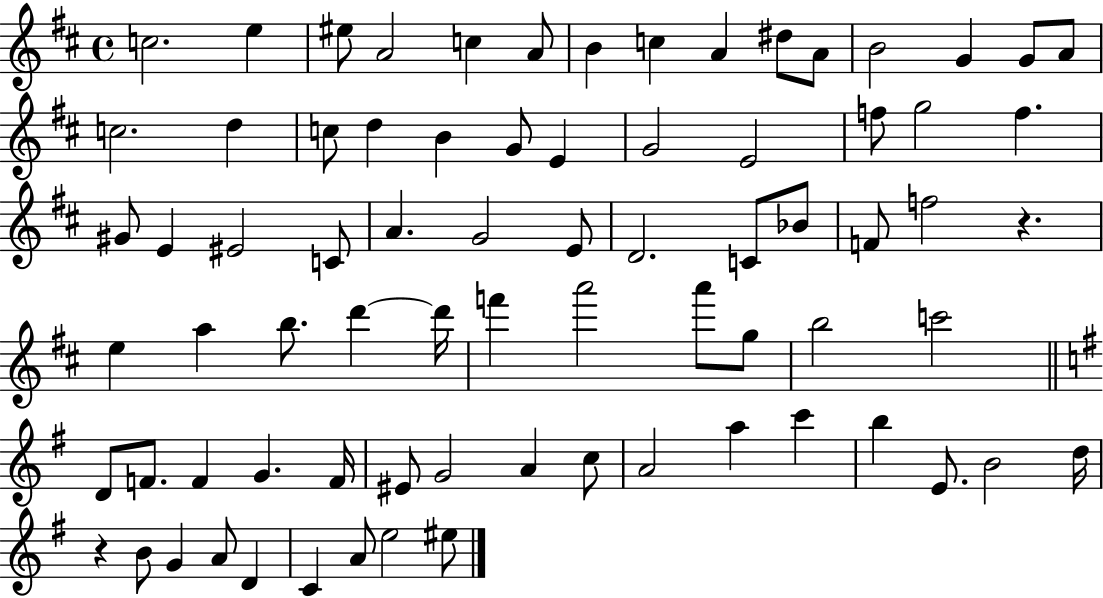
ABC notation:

X:1
T:
M:C
L:1/8
K:D
=c6 e2 | ^e A4 =c2 A | B2 =c2 A2 ^d A | B4 G2 G A |
=c6 d2 | =c d2 B2 G E2 | G4 E4 | =f g4 =f3 |
^G E2 ^E4 =C | A3 G4 E | D6 =C _B | =F =f4 z3 |
e2 a2 b3/2 d'2- d'/2 | =f'2 a'4 a' g | b4 =c'4 ||
K:G
D =F3/2 =F2 G3 =F/2 | ^E G4 A2 c | A4 a2 c'2 | b2 E3/2 B4 d/2 |
z2 B G2 A D2 | C2 A e4 ^e |]